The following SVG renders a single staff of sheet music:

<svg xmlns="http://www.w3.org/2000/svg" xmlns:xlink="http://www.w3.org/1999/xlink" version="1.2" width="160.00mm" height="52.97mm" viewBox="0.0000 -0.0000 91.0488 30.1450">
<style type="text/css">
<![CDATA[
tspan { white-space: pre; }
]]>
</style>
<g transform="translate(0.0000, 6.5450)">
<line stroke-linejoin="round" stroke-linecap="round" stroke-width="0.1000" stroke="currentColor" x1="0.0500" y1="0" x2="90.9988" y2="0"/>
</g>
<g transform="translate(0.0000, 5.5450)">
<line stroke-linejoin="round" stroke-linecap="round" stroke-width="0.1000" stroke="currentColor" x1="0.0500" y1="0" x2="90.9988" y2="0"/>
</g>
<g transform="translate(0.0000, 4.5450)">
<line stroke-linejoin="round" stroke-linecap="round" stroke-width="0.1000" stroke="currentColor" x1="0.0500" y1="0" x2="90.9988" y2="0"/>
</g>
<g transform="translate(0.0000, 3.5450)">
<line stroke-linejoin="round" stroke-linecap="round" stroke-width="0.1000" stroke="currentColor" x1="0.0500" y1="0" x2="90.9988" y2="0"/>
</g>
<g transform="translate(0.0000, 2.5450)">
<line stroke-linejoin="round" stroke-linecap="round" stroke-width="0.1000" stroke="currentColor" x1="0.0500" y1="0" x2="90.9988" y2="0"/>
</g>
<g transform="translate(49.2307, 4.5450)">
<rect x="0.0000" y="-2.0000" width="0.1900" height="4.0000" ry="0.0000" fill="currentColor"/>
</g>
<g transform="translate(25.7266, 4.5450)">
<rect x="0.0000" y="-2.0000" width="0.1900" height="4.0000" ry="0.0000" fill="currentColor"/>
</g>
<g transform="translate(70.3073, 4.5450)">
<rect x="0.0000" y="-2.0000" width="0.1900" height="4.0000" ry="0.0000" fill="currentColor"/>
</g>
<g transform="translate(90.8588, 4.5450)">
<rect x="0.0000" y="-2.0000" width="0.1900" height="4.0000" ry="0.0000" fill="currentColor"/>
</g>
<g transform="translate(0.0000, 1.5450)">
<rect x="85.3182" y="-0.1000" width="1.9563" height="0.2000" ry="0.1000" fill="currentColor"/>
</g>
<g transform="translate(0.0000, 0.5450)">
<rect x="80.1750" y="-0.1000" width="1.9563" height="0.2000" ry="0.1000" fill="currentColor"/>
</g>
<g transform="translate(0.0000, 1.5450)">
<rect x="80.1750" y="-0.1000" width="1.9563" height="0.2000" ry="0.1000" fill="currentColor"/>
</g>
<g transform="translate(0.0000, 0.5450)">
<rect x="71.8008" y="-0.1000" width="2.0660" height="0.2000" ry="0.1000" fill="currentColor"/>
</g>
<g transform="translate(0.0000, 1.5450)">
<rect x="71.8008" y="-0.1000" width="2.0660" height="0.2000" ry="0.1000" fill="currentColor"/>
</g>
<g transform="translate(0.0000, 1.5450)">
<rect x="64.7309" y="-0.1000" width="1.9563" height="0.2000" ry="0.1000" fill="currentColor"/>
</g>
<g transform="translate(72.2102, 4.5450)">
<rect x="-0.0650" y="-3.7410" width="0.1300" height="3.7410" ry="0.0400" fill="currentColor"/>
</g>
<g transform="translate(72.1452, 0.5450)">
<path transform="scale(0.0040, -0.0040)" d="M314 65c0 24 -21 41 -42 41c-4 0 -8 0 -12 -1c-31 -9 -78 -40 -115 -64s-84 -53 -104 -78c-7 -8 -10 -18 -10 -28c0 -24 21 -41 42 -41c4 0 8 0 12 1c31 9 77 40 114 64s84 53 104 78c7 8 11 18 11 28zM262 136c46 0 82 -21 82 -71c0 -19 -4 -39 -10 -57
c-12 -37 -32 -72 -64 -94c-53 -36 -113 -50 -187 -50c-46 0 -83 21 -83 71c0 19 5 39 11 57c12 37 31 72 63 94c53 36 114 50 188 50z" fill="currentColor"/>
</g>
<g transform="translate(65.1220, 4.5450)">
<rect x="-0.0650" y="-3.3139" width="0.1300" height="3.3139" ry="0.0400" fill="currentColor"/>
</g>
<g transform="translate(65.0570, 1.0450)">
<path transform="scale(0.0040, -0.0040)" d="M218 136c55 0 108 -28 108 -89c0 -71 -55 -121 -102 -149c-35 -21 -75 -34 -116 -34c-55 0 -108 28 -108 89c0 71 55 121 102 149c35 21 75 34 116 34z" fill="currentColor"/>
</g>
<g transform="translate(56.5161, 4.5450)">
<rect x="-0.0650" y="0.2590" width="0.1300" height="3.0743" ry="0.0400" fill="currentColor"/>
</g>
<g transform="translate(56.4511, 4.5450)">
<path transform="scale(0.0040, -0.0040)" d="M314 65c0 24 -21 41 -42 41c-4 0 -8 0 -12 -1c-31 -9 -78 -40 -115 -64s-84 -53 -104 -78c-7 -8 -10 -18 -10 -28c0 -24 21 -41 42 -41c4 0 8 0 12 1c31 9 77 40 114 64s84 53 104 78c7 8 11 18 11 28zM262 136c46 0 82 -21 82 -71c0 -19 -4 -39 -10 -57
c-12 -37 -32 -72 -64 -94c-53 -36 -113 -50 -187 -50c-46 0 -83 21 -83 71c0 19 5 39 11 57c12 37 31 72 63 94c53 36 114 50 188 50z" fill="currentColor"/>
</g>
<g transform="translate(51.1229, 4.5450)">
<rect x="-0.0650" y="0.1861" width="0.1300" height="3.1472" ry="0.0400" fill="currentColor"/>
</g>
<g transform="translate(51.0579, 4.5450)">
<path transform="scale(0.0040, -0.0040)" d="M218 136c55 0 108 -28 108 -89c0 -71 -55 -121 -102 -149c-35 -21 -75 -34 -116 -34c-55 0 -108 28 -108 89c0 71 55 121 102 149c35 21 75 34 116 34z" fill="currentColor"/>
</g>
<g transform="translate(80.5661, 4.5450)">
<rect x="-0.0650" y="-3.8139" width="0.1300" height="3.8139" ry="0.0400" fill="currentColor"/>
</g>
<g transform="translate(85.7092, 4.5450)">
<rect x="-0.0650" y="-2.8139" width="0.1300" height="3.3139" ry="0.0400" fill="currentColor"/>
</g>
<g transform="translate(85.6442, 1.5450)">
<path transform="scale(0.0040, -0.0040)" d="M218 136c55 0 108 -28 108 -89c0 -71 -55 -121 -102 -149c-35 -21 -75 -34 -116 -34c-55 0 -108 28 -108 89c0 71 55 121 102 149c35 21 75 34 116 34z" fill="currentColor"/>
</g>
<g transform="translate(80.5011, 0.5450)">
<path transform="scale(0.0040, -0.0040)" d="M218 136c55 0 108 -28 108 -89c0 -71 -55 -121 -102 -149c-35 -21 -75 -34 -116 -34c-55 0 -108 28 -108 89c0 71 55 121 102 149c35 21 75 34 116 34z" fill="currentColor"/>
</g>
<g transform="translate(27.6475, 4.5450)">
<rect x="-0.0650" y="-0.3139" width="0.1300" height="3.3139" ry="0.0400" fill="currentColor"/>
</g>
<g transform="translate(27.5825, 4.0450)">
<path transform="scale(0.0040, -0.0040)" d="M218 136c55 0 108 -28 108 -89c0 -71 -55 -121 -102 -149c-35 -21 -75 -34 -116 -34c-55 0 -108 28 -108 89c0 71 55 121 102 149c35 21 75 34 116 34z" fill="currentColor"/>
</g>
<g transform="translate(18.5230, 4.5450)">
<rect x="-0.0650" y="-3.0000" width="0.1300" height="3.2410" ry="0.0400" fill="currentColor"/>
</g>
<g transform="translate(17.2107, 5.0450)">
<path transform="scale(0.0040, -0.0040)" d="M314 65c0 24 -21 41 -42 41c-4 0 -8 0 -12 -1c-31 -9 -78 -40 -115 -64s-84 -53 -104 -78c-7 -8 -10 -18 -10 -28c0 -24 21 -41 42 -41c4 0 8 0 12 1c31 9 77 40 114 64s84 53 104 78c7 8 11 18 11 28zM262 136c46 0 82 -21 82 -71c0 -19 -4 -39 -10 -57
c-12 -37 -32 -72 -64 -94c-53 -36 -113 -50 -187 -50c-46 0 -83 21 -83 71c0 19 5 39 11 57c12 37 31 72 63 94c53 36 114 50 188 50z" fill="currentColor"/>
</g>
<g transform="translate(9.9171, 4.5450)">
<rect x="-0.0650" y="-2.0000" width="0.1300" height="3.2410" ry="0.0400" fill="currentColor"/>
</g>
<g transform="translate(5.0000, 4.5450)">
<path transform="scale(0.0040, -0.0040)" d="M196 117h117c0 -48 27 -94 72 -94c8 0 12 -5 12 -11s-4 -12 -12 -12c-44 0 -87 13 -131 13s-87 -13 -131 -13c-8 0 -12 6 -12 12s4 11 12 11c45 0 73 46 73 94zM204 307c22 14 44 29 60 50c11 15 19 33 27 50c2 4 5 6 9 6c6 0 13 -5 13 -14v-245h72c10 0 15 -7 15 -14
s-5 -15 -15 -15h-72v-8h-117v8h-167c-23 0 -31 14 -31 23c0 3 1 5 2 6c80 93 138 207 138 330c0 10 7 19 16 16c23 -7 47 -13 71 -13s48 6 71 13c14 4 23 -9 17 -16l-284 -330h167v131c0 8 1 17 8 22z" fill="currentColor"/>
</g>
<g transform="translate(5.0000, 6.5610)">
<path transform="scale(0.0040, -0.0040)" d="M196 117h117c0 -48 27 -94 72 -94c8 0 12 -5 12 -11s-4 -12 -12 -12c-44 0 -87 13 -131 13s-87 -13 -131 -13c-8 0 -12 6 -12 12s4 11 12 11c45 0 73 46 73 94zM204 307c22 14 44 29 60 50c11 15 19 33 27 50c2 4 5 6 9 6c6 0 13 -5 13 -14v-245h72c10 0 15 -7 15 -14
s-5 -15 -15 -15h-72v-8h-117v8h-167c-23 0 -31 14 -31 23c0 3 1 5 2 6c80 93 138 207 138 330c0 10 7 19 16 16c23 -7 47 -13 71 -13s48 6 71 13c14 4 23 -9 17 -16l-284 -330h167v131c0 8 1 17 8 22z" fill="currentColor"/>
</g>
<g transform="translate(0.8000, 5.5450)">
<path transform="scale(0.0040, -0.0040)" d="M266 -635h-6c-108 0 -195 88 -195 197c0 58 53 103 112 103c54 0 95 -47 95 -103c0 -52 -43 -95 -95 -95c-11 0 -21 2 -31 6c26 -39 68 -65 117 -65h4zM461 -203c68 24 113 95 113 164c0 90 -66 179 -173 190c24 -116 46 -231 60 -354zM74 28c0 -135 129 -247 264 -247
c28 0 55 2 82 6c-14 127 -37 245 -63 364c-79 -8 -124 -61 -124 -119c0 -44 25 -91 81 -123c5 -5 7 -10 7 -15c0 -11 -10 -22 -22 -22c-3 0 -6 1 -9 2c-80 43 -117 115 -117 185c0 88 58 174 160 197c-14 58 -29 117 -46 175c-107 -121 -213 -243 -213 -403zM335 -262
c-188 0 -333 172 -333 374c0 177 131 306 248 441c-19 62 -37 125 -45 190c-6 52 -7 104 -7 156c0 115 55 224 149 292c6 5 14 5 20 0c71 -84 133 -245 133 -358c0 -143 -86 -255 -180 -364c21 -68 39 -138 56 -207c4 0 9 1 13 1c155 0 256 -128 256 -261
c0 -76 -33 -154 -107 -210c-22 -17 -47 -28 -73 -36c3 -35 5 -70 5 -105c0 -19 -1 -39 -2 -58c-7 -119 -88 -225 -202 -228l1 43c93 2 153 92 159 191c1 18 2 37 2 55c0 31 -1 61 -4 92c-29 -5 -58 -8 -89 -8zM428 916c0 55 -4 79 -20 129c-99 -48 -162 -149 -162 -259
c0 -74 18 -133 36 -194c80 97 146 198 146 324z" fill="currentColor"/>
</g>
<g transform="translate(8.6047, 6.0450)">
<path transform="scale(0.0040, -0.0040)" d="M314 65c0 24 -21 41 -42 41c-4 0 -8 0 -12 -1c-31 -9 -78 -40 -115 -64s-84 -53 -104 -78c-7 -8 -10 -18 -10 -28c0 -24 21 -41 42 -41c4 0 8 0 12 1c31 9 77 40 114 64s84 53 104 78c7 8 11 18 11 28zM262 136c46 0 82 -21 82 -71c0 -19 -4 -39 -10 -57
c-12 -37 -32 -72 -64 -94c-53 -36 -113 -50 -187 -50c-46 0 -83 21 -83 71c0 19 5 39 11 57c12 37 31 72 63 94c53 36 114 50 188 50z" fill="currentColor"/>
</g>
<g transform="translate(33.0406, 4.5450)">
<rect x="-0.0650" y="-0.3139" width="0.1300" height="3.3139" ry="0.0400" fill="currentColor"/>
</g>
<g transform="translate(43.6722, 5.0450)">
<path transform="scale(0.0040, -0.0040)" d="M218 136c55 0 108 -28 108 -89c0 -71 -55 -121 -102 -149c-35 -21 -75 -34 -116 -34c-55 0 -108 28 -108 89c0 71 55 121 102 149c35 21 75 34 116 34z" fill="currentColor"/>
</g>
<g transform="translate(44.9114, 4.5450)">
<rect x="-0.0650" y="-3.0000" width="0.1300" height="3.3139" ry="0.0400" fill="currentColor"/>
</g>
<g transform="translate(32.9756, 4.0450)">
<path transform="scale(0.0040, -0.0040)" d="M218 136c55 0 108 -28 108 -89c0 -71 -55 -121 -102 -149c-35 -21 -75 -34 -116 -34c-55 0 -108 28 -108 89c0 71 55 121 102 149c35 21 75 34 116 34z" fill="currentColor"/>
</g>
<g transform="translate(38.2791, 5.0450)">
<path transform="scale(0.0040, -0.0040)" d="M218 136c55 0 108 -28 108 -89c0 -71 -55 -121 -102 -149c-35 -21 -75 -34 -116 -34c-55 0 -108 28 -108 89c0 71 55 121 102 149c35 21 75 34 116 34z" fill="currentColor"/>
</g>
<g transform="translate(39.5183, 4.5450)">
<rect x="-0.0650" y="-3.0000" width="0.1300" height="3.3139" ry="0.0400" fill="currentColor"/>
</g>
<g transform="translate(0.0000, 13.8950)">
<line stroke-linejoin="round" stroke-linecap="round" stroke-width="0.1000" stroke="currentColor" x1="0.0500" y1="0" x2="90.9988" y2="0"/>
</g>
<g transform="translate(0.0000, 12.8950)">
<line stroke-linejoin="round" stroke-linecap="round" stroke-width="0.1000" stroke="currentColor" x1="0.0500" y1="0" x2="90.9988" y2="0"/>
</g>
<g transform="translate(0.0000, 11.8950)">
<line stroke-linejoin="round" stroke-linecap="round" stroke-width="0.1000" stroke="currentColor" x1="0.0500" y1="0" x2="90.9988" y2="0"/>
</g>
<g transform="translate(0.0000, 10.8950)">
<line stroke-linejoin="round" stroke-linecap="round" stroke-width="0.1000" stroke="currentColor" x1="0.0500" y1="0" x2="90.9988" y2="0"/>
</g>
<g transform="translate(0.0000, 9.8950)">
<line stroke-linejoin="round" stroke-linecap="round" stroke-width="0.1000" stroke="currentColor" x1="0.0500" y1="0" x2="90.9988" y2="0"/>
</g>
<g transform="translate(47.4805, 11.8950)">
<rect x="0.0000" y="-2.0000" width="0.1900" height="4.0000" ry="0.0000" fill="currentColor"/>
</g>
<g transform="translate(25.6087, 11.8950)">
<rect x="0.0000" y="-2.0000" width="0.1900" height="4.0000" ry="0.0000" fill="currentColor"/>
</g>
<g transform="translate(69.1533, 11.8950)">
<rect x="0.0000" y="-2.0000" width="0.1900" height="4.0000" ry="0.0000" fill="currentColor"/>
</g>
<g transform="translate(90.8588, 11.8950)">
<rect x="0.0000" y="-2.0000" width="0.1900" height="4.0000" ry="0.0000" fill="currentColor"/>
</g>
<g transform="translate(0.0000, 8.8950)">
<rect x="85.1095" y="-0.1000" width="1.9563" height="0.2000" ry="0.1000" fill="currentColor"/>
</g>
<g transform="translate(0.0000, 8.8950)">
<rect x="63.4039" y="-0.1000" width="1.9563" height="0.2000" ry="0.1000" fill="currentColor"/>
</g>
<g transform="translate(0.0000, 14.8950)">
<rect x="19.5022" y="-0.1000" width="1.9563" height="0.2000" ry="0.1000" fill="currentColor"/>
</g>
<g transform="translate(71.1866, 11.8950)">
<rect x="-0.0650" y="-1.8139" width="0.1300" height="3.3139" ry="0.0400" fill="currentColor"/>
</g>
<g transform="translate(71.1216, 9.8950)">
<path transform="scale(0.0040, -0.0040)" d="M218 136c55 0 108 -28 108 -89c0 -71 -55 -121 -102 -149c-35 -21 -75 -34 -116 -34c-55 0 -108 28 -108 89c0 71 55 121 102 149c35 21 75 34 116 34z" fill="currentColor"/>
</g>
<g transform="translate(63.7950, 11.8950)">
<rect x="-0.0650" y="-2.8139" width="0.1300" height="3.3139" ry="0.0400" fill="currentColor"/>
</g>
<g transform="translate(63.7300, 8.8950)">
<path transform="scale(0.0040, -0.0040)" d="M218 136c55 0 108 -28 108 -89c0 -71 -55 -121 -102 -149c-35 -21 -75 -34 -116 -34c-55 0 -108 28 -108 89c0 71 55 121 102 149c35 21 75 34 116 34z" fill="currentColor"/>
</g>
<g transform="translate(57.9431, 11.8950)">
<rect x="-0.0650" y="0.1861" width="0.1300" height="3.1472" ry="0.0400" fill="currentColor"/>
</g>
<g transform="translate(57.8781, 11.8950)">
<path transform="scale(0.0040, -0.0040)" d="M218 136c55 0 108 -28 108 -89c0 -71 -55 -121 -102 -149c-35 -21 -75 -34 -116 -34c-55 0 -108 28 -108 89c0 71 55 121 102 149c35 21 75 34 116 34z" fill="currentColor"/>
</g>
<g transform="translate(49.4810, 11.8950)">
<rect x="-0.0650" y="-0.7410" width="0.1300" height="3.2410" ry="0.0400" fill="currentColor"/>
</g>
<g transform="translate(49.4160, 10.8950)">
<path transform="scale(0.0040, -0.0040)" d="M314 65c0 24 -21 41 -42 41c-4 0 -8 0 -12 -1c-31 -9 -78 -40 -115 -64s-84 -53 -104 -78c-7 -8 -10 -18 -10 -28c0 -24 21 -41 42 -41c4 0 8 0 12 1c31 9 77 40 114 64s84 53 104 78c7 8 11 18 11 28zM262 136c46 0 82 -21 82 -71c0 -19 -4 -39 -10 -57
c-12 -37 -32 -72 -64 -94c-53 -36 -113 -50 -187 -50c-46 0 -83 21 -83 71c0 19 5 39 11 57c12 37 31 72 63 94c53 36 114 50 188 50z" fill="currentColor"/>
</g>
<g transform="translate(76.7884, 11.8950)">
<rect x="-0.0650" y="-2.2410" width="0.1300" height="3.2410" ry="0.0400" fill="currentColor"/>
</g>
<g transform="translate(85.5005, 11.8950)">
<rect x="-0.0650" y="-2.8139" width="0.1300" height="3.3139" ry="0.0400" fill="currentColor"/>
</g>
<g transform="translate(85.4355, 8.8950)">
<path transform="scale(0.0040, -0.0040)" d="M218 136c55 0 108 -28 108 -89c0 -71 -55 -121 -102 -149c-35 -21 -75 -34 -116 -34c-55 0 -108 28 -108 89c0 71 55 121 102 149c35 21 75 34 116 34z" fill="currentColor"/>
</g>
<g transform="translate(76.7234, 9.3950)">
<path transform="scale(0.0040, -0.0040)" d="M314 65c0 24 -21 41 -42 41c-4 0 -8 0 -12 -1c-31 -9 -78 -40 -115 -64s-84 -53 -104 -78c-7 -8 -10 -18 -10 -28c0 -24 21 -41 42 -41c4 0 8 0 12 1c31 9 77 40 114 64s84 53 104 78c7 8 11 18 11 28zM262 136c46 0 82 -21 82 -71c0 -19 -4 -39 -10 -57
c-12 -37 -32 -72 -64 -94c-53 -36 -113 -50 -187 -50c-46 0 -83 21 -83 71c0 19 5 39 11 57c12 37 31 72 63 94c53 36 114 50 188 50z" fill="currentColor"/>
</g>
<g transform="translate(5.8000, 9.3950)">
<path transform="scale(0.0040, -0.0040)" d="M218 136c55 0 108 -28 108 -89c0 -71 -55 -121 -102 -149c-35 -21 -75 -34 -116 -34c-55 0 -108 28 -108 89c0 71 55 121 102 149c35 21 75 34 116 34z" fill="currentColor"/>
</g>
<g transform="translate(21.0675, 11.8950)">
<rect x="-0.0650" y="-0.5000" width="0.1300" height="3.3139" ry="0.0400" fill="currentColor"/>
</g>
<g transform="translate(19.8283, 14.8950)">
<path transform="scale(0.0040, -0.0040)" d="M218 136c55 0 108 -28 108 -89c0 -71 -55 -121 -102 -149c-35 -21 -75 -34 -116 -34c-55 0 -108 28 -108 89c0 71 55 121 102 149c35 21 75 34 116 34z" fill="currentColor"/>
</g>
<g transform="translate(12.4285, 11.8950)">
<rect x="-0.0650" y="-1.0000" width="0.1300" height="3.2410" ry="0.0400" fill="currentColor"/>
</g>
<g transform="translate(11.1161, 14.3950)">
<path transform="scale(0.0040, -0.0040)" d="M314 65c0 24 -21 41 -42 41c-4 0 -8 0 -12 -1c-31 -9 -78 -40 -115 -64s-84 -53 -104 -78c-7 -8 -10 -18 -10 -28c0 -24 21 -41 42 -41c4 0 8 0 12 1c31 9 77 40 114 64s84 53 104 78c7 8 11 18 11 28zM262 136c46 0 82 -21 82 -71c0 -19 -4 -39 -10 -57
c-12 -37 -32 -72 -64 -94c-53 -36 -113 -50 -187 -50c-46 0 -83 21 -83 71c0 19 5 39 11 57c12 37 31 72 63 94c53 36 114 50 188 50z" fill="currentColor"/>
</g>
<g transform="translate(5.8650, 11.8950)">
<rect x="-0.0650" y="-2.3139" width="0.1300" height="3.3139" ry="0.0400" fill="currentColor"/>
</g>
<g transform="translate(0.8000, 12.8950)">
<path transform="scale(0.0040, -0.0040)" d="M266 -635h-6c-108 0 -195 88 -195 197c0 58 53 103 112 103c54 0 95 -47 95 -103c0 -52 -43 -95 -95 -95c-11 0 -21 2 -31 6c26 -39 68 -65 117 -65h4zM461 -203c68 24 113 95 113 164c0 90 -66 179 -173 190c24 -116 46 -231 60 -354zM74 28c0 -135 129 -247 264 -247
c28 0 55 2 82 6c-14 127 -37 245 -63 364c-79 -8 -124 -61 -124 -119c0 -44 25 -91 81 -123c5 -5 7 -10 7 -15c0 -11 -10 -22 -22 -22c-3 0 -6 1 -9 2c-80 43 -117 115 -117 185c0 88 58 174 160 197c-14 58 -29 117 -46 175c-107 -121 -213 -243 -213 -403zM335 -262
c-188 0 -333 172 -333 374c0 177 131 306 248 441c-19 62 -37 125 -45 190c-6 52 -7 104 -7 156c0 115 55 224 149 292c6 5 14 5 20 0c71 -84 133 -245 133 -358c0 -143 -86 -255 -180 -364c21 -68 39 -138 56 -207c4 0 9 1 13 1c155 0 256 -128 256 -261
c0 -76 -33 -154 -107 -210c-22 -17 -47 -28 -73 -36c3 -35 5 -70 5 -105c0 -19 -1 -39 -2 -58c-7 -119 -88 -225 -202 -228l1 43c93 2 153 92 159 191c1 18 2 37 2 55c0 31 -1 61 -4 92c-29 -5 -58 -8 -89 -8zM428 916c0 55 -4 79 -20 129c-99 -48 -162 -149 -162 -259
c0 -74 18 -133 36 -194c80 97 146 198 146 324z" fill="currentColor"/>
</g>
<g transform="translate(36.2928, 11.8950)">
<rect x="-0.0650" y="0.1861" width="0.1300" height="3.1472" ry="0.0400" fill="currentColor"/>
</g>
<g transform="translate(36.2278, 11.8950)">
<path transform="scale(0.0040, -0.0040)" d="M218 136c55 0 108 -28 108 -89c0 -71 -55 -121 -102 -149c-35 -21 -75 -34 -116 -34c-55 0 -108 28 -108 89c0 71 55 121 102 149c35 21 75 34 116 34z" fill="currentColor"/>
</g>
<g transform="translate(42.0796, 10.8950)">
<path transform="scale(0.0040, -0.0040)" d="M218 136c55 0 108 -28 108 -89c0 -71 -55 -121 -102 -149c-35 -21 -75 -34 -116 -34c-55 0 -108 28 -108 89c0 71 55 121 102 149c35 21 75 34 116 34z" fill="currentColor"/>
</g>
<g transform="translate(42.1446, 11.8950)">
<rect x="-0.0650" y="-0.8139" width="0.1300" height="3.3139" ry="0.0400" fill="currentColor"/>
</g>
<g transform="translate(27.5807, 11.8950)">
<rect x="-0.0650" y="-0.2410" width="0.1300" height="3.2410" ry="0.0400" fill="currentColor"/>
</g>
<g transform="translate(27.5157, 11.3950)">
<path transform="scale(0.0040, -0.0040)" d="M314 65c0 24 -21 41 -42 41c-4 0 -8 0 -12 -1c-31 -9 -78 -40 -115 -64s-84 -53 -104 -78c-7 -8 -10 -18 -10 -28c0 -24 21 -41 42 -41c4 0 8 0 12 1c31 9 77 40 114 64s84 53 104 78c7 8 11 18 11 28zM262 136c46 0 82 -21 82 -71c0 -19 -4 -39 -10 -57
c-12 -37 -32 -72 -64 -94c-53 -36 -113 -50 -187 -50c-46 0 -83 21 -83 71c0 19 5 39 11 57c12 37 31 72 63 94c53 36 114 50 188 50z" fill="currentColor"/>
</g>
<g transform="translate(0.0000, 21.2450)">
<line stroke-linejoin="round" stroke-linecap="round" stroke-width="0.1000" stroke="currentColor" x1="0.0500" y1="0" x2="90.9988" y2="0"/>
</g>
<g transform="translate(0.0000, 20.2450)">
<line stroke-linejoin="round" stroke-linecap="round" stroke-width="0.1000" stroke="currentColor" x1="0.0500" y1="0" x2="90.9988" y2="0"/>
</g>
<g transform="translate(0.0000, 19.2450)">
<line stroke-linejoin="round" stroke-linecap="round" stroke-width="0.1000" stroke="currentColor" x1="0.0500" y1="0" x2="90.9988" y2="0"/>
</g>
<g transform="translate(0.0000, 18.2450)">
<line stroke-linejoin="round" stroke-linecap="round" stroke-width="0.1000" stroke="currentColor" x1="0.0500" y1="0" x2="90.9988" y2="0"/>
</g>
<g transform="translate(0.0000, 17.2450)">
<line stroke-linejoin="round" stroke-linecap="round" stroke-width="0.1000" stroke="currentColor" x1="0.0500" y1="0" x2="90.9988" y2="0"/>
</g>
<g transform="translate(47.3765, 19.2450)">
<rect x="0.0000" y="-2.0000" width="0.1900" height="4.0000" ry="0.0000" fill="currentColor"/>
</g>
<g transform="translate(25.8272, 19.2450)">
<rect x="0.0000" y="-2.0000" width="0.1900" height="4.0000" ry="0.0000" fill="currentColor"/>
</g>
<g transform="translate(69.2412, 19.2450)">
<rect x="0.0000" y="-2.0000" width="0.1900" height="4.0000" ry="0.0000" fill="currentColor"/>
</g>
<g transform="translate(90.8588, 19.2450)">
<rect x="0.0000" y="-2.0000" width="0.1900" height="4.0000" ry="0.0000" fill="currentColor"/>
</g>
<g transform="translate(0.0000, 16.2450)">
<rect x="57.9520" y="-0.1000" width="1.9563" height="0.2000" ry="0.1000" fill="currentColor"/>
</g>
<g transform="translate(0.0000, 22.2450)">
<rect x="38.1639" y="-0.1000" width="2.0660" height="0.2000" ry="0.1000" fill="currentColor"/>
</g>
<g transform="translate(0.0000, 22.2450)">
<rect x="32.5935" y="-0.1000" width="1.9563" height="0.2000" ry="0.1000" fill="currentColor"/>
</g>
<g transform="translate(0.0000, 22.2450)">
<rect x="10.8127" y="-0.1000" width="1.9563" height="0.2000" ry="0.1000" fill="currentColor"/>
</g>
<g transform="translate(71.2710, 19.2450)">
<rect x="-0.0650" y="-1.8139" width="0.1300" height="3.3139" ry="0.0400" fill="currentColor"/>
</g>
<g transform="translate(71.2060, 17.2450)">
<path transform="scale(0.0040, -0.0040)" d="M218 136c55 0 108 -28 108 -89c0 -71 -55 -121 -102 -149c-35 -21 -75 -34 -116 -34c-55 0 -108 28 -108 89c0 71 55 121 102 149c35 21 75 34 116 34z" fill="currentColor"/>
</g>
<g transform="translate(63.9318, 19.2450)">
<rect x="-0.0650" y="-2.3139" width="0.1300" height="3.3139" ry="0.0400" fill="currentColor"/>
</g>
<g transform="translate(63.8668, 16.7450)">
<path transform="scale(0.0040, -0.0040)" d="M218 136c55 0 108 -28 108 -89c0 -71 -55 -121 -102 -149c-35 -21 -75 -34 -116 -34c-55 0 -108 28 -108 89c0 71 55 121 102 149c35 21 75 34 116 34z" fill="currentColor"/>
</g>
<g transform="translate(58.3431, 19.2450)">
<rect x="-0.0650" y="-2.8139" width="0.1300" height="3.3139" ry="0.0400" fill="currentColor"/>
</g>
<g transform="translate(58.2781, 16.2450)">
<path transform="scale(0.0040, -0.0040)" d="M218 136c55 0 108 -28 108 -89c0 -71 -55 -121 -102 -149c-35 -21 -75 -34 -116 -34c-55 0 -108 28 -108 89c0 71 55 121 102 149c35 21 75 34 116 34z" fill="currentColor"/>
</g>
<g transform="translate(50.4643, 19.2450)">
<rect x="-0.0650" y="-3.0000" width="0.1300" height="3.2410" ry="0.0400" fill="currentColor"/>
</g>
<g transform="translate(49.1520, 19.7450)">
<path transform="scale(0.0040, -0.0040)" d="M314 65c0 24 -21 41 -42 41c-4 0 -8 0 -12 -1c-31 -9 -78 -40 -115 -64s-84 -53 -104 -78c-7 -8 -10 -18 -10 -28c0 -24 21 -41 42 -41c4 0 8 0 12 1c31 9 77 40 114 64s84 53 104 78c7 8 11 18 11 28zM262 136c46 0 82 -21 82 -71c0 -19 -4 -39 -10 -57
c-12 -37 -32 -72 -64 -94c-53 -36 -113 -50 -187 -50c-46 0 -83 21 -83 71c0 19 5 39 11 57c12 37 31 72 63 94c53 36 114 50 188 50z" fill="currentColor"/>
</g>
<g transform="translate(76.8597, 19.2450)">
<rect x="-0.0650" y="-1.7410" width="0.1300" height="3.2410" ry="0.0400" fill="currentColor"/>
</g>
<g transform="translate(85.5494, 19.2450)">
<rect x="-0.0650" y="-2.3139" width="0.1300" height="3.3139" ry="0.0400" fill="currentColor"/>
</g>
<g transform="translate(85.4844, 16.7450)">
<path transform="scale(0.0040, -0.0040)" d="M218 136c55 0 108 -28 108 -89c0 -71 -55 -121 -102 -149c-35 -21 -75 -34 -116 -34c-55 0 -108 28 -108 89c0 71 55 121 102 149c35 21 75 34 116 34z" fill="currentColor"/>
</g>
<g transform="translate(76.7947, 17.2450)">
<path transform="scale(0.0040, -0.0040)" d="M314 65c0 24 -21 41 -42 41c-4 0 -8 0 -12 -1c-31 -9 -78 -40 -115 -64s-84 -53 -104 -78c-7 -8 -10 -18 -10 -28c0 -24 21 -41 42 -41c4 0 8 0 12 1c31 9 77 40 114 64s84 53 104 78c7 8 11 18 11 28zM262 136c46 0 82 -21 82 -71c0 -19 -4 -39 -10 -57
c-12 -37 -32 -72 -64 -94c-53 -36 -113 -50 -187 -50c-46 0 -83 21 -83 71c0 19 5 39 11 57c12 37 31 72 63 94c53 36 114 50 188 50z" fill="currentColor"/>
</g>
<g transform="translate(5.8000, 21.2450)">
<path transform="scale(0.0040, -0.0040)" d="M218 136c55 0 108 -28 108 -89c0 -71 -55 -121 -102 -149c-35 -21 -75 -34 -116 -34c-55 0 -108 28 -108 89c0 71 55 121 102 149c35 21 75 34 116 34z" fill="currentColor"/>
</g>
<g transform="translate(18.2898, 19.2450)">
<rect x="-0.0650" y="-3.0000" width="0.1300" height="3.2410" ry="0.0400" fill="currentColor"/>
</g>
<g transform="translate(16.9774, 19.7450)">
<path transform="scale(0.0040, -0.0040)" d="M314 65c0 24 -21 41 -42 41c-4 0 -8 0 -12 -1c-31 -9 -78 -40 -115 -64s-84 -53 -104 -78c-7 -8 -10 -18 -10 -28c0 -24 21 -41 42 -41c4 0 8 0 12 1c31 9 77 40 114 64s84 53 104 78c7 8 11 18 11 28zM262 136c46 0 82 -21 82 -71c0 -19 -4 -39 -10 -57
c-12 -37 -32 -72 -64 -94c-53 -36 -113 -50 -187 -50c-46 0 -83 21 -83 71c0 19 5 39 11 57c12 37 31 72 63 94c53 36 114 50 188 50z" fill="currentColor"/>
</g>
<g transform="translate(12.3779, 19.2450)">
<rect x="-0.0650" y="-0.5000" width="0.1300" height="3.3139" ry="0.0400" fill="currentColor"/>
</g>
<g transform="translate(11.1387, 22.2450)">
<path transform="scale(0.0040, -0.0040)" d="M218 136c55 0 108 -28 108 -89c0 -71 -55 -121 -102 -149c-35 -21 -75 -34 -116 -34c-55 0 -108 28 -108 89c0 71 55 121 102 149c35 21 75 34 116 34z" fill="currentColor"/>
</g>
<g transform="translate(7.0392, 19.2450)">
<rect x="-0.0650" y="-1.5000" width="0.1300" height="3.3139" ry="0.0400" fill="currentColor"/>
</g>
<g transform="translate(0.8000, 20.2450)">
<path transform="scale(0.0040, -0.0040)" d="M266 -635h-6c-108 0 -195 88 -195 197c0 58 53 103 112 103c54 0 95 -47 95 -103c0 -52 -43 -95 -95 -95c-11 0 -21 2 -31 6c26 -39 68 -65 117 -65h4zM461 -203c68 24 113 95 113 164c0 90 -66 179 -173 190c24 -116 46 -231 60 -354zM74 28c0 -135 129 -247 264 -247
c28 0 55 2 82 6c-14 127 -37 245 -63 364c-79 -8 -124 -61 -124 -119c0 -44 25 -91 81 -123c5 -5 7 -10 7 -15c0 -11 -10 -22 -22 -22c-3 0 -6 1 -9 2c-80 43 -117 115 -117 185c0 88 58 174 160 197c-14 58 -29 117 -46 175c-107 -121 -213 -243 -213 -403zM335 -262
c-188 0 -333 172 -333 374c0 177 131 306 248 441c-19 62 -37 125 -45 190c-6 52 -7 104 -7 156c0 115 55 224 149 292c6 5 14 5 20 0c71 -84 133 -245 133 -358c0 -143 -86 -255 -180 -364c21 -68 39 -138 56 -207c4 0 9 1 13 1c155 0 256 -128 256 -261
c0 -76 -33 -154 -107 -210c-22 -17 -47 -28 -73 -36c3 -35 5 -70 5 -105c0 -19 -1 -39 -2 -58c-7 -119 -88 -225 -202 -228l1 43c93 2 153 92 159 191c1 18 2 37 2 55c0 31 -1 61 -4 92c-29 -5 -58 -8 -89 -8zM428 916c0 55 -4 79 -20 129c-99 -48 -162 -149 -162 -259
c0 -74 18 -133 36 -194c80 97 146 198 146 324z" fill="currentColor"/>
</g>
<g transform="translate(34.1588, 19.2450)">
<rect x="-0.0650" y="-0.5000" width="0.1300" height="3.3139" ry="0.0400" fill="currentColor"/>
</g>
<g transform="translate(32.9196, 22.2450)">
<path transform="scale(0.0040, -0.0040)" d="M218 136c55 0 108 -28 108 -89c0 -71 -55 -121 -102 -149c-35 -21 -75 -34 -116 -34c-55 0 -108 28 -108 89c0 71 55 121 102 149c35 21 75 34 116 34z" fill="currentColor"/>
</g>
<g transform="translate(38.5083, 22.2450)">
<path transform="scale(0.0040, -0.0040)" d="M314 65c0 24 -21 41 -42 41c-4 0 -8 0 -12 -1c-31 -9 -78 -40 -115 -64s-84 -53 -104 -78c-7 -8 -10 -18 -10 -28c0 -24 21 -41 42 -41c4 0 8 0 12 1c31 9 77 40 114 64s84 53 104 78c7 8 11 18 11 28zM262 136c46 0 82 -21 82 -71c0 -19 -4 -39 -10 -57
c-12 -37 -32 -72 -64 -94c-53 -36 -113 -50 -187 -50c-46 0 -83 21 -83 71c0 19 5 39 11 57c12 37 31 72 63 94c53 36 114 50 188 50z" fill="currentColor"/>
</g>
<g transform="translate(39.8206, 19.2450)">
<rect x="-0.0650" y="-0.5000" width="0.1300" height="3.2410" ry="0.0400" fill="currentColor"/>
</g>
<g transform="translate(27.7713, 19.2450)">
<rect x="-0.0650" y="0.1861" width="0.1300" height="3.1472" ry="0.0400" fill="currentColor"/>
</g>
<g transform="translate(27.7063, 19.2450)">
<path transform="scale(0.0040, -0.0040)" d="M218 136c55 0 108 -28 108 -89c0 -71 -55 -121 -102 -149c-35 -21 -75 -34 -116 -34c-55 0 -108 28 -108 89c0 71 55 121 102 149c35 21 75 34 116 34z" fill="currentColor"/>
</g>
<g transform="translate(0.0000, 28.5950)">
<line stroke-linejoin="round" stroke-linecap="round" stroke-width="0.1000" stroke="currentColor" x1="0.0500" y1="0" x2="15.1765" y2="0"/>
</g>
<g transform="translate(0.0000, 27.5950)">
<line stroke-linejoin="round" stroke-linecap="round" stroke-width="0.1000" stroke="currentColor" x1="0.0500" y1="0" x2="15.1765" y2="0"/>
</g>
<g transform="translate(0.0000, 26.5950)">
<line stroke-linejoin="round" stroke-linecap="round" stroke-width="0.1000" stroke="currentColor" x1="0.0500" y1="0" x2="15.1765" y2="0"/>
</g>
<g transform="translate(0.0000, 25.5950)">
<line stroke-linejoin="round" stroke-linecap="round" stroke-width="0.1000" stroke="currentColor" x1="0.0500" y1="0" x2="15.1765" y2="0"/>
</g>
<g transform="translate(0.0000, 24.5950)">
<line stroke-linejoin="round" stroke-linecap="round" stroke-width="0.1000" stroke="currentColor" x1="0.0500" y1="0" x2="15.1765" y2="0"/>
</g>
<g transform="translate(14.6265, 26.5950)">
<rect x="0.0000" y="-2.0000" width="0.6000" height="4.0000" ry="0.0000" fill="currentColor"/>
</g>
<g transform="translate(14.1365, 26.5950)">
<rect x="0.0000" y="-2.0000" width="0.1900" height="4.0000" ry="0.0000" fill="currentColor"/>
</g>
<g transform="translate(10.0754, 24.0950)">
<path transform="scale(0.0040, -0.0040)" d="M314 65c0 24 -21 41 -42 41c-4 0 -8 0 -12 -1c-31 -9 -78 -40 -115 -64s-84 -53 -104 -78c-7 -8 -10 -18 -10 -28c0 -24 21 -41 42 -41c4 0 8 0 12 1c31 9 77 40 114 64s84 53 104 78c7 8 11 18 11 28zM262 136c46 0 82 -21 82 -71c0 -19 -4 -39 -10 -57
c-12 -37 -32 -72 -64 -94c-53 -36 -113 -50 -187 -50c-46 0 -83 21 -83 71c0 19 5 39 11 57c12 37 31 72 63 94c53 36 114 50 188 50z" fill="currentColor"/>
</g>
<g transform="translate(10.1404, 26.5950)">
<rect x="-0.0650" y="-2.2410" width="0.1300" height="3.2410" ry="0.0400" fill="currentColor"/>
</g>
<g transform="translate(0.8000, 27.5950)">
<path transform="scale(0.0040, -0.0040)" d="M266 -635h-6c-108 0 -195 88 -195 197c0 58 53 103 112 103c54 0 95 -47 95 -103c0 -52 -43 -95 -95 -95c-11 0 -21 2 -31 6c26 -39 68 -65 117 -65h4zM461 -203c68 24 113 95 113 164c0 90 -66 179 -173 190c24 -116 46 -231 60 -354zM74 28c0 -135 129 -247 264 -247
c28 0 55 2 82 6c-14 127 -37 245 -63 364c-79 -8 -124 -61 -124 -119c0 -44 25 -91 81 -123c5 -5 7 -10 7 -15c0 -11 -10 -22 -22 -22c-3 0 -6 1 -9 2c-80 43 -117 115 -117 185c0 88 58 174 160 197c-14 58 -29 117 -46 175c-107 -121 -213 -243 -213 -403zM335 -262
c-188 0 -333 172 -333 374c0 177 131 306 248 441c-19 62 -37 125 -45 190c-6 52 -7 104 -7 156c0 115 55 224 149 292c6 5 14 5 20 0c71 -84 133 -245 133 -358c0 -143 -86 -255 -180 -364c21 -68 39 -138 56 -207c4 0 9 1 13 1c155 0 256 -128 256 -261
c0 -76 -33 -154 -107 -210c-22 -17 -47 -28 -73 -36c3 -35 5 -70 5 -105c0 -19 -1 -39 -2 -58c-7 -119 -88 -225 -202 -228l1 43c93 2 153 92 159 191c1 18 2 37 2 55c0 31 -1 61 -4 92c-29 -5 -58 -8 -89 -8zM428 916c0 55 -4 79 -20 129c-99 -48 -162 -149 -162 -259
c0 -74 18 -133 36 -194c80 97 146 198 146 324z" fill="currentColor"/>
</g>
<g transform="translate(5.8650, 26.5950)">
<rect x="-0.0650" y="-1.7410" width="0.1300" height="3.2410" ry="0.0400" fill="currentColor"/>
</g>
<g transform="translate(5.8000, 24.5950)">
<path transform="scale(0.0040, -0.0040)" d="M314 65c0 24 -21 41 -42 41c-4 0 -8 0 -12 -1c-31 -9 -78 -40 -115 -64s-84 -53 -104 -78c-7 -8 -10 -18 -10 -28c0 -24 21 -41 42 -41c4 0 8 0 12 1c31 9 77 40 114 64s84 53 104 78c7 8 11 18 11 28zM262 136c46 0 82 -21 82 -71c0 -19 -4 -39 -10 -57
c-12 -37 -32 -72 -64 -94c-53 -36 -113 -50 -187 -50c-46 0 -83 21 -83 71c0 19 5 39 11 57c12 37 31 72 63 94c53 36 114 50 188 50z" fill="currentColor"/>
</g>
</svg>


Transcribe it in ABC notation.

X:1
T:
M:4/4
L:1/8
K:C
F4 A4 | c2 c2 A2 A2 | B2 B4 b2 | c'4 c'2 a2 |
g2 D4 C2 | c4 B2 d2 | d4 B2 a2 | f2 g4 a2 |
E2 C2 A4 | B2 C2 C4 | A4 a2 g2 | f2 f4 g2 |
f4 g4 |]